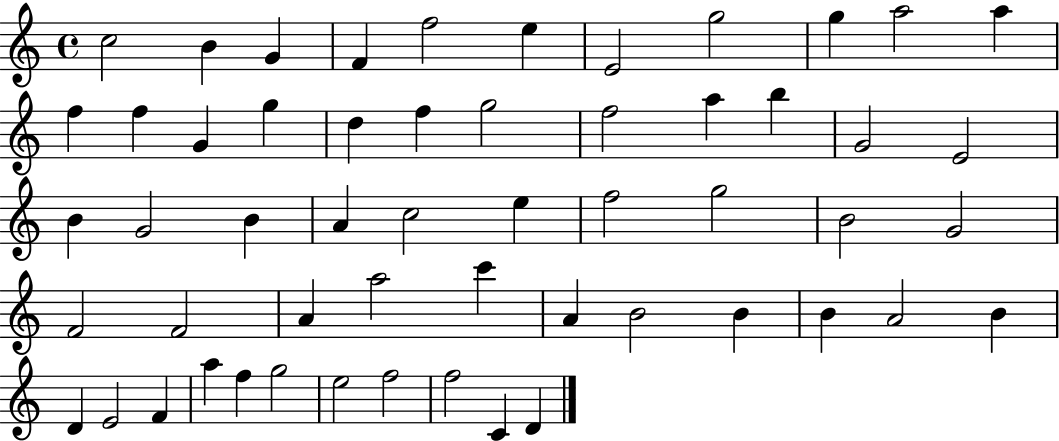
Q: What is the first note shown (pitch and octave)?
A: C5